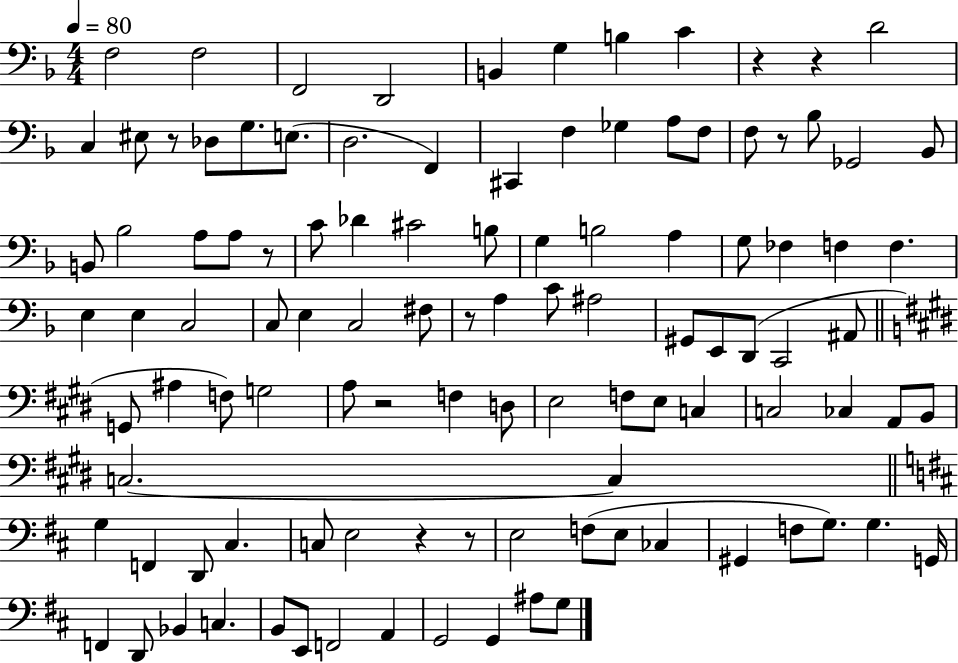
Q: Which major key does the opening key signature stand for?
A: F major